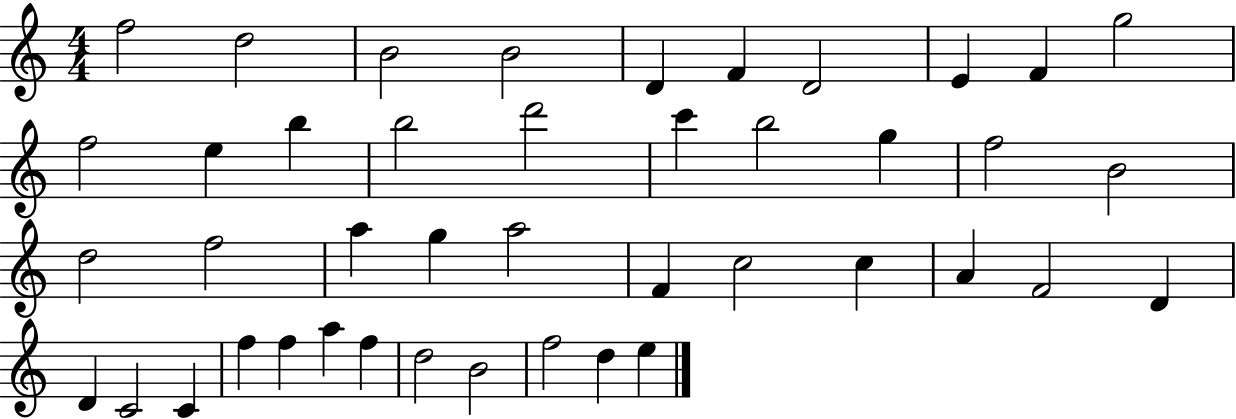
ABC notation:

X:1
T:
M:4/4
L:1/8
K:C
f4 d4 | B4 B4 | D2 F2 D4 | E2 F2 g4 |
f4 e2 b2 | b4 d'4 | c'2 b4 g2 | f4 B4 |
d4 f4 | a2 g2 a4 | F2 c4 c2 | A2 F4 D2 |
D2 C4 C2 | f2 f2 a2 f2 | d4 B4 | f4 d2 e2 |]